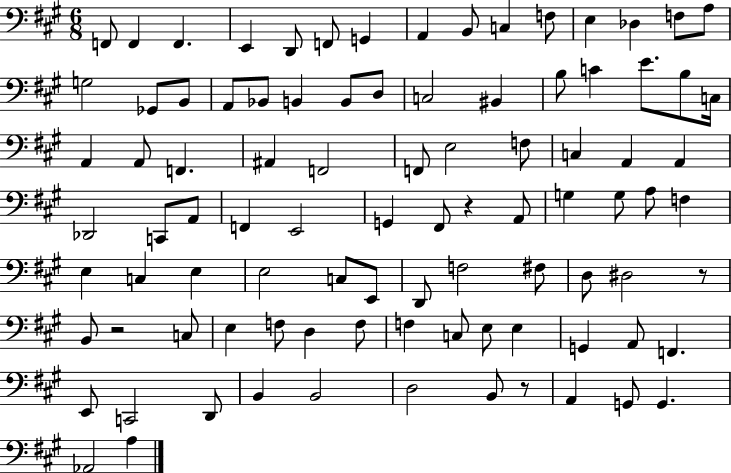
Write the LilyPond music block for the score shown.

{
  \clef bass
  \numericTimeSignature
  \time 6/8
  \key a \major
  f,8 f,4 f,4. | e,4 d,8 f,8 g,4 | a,4 b,8 c4 f8 | e4 des4 f8 a8 | \break g2 ges,8 b,8 | a,8 bes,8 b,4 b,8 d8 | c2 bis,4 | b8 c'4 e'8. b8 c16 | \break a,4 a,8 f,4. | ais,4 f,2 | f,8 e2 f8 | c4 a,4 a,4 | \break des,2 c,8 a,8 | f,4 e,2 | g,4 fis,8 r4 a,8 | g4 g8 a8 f4 | \break e4 c4 e4 | e2 c8 e,8 | d,8 f2 fis8 | d8 dis2 r8 | \break b,8 r2 c8 | e4 f8 d4 f8 | f4 c8 e8 e4 | g,4 a,8 f,4. | \break e,8 c,2 d,8 | b,4 b,2 | d2 b,8 r8 | a,4 g,8 g,4. | \break aes,2 a4 | \bar "|."
}